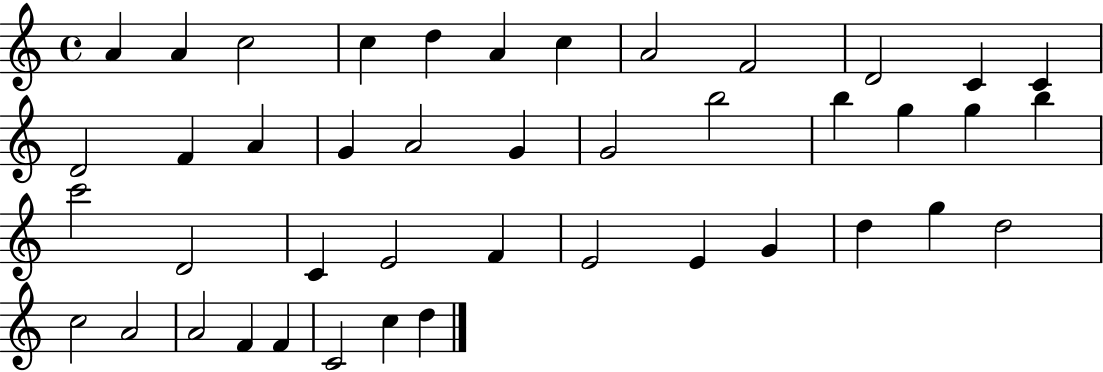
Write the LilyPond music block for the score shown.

{
  \clef treble
  \time 4/4
  \defaultTimeSignature
  \key c \major
  a'4 a'4 c''2 | c''4 d''4 a'4 c''4 | a'2 f'2 | d'2 c'4 c'4 | \break d'2 f'4 a'4 | g'4 a'2 g'4 | g'2 b''2 | b''4 g''4 g''4 b''4 | \break c'''2 d'2 | c'4 e'2 f'4 | e'2 e'4 g'4 | d''4 g''4 d''2 | \break c''2 a'2 | a'2 f'4 f'4 | c'2 c''4 d''4 | \bar "|."
}